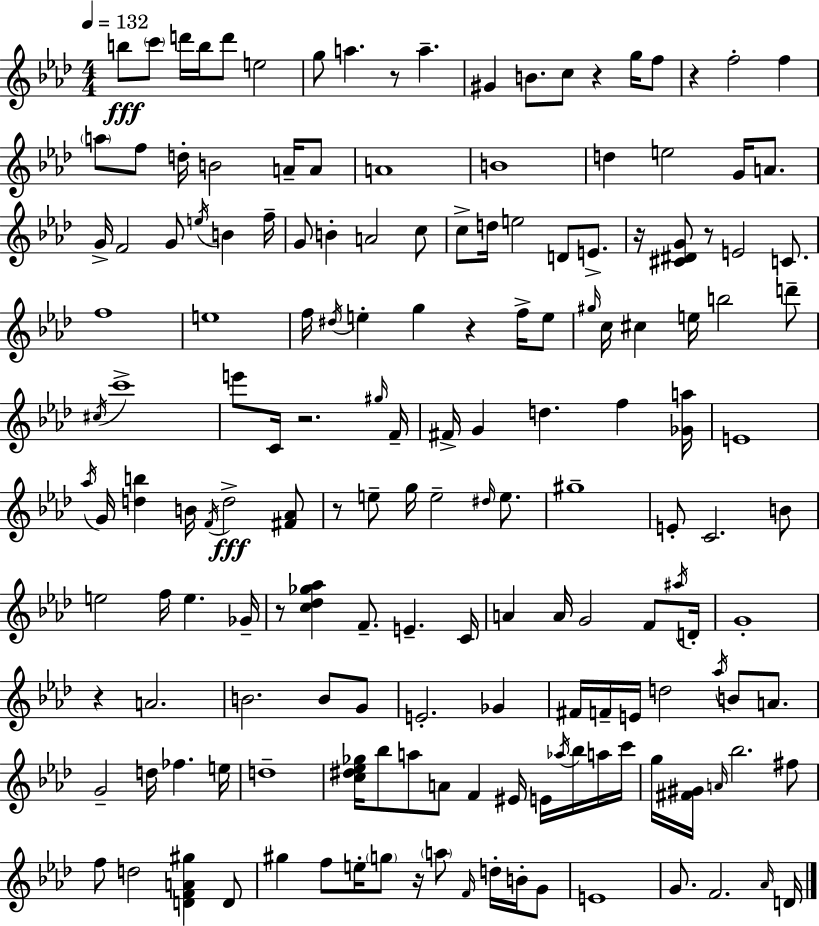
B5/e C6/e D6/s B5/s D6/e E5/h G5/e A5/q. R/e A5/q. G#4/q B4/e. C5/e R/q G5/s F5/e R/q F5/h F5/q A5/e F5/e D5/s B4/h A4/s A4/e A4/w B4/w D5/q E5/h G4/s A4/e. G4/s F4/h G4/e {E5/s} B4/q F5/s G4/e B4/q A4/h C5/e C5/e D5/s E5/h D4/e E4/e. R/s [C#4,D#4,G4]/e R/e E4/h C4/e. F5/w E5/w F5/s {D#5/s} E5/q G5/q R/q F5/s E5/e {G#5/s} C5/s C#5/q E5/s B5/h D6/e {C#5/s} C6/w E6/e C4/s R/h. {G#5/s} F4/s F#4/s G4/q D5/q. F5/q [Gb4,A5]/s E4/w {Ab5/s} G4/s [D5,B5]/q B4/s {F4/s} D5/h [F#4,Ab4]/e R/e E5/e G5/s E5/h {D#5/s} E5/e. G#5/w E4/e C4/h. B4/e E5/h F5/s E5/q. Gb4/s R/e [C5,Db5,Gb5,Ab5]/q F4/e. E4/q. C4/s A4/q A4/s G4/h F4/e {A#5/s} D4/s G4/w R/q A4/h. B4/h. B4/e G4/e E4/h. Gb4/q F#4/s F4/s E4/s D5/h {Ab5/s} B4/e A4/e. G4/h D5/s Fb5/q. E5/s D5/w [C5,D#5,Eb5,Gb5]/s Bb5/e A5/e A4/e F4/q E#4/s E4/s {Ab5/s} Bb5/s A5/s C6/s G5/s [F#4,G#4]/s {A4/s} Bb5/h. F#5/e F5/e D5/h [D4,F4,A4,G#5]/q D4/e G#5/q F5/e E5/s G5/e R/s A5/e {F4/s} D5/s B4/s G4/e E4/w G4/e. F4/h. {Ab4/s} D4/s